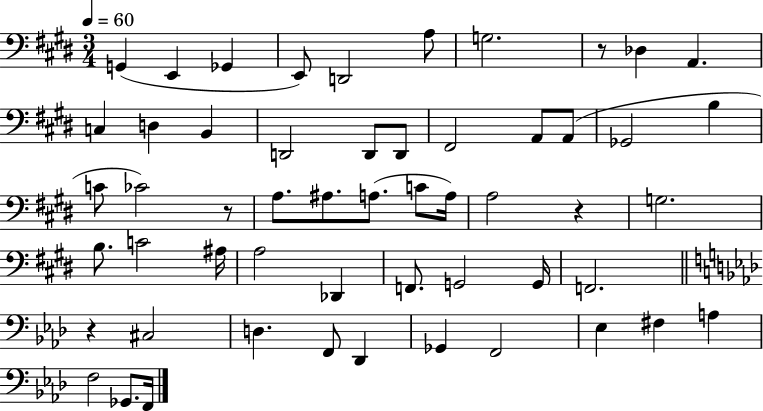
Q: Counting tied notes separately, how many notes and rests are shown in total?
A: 54